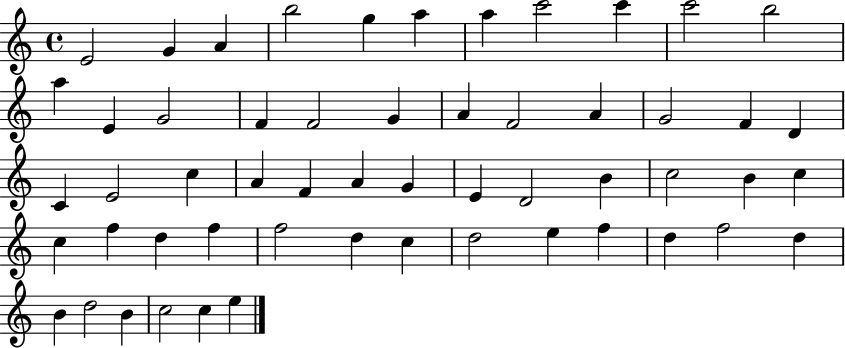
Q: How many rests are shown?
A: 0